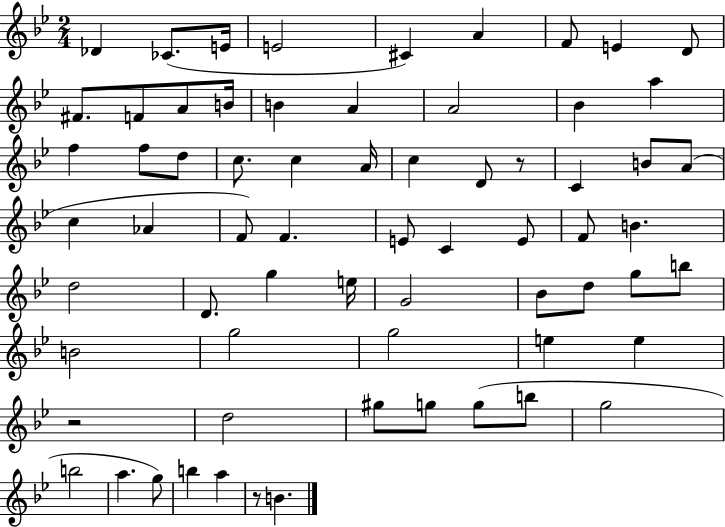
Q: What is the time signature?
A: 2/4